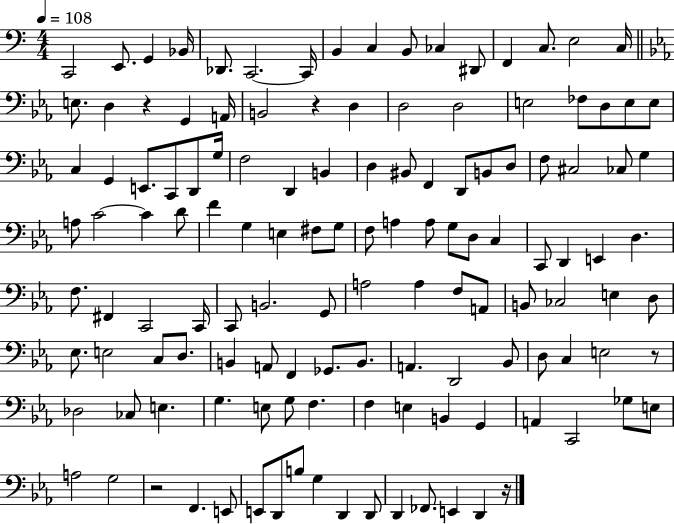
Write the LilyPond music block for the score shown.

{
  \clef bass
  \numericTimeSignature
  \time 4/4
  \key c \major
  \tempo 4 = 108
  c,2 e,8. g,4 bes,16 | des,8. c,2.~ c,16 | b,4 c4 b,8 ces4 dis,8 | f,4 c8. e2 c16 | \break \bar "||" \break \key c \minor e8. d4 r4 g,4 a,16 | b,2 r4 d4 | d2 d2 | e2 fes8 d8 e8 e8 | \break c4 g,4 e,8. c,8 d,8 g16 | f2 d,4 b,4 | d4 bis,8 f,4 d,8 b,8 d8 | f8 cis2 ces8 g4 | \break a8 c'2~ c'4 d'8 | f'4 g4 e4 fis8 g8 | f8 a4 a8 g8 d8 c4 | c,8 d,4 e,4 d4. | \break f8. fis,4 c,2 c,16 | c,8 b,2. g,8 | a2 a4 f8 a,8 | b,8 ces2 e4 d8 | \break ees8. e2 c8 d8. | b,4 a,8 f,4 ges,8. b,8. | a,4. d,2 bes,8 | d8 c4 e2 r8 | \break des2 ces8 e4. | g4. e8 g8 f4. | f4 e4 b,4 g,4 | a,4 c,2 ges8 e8 | \break a2 g2 | r2 f,4. e,8 | e,8 d,8 b8 g4 d,4 d,8 | d,4 fes,8. e,4 d,4 r16 | \break \bar "|."
}